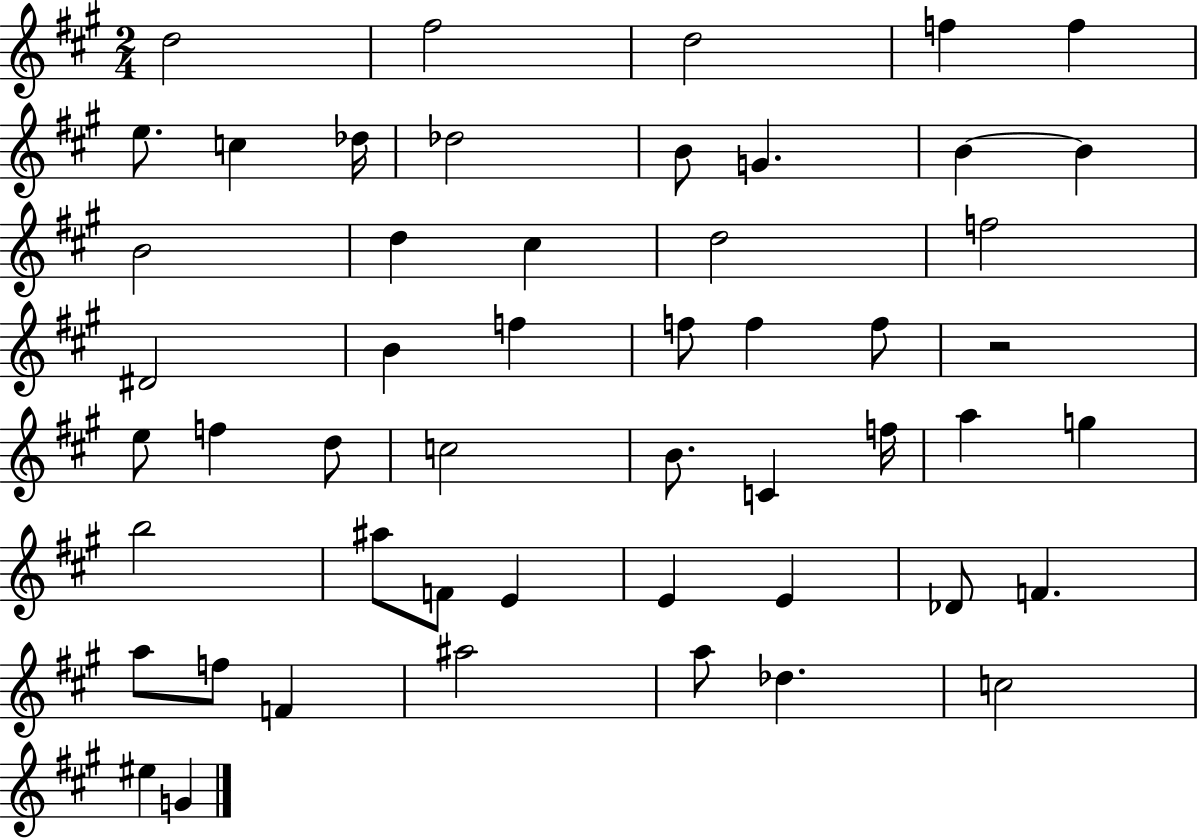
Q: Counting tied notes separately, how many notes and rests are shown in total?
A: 51